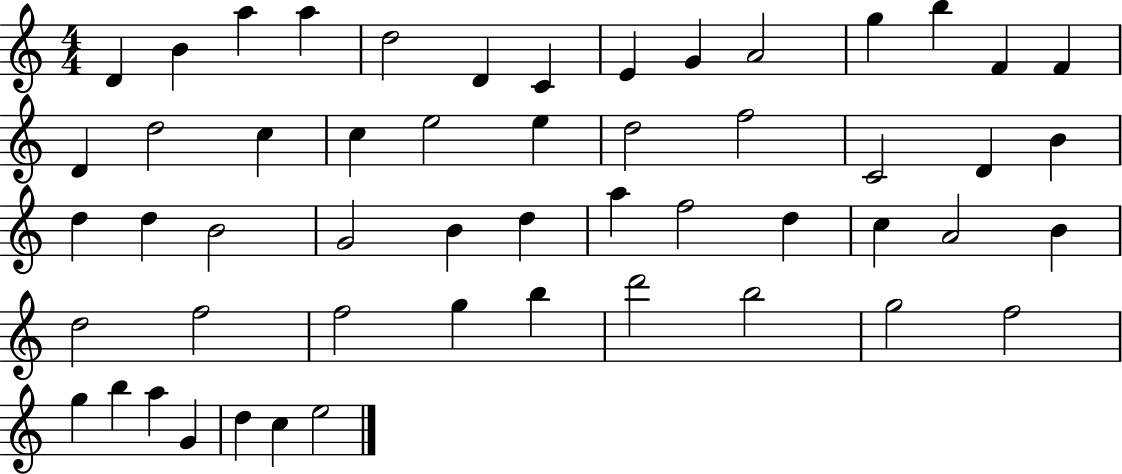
{
  \clef treble
  \numericTimeSignature
  \time 4/4
  \key c \major
  d'4 b'4 a''4 a''4 | d''2 d'4 c'4 | e'4 g'4 a'2 | g''4 b''4 f'4 f'4 | \break d'4 d''2 c''4 | c''4 e''2 e''4 | d''2 f''2 | c'2 d'4 b'4 | \break d''4 d''4 b'2 | g'2 b'4 d''4 | a''4 f''2 d''4 | c''4 a'2 b'4 | \break d''2 f''2 | f''2 g''4 b''4 | d'''2 b''2 | g''2 f''2 | \break g''4 b''4 a''4 g'4 | d''4 c''4 e''2 | \bar "|."
}